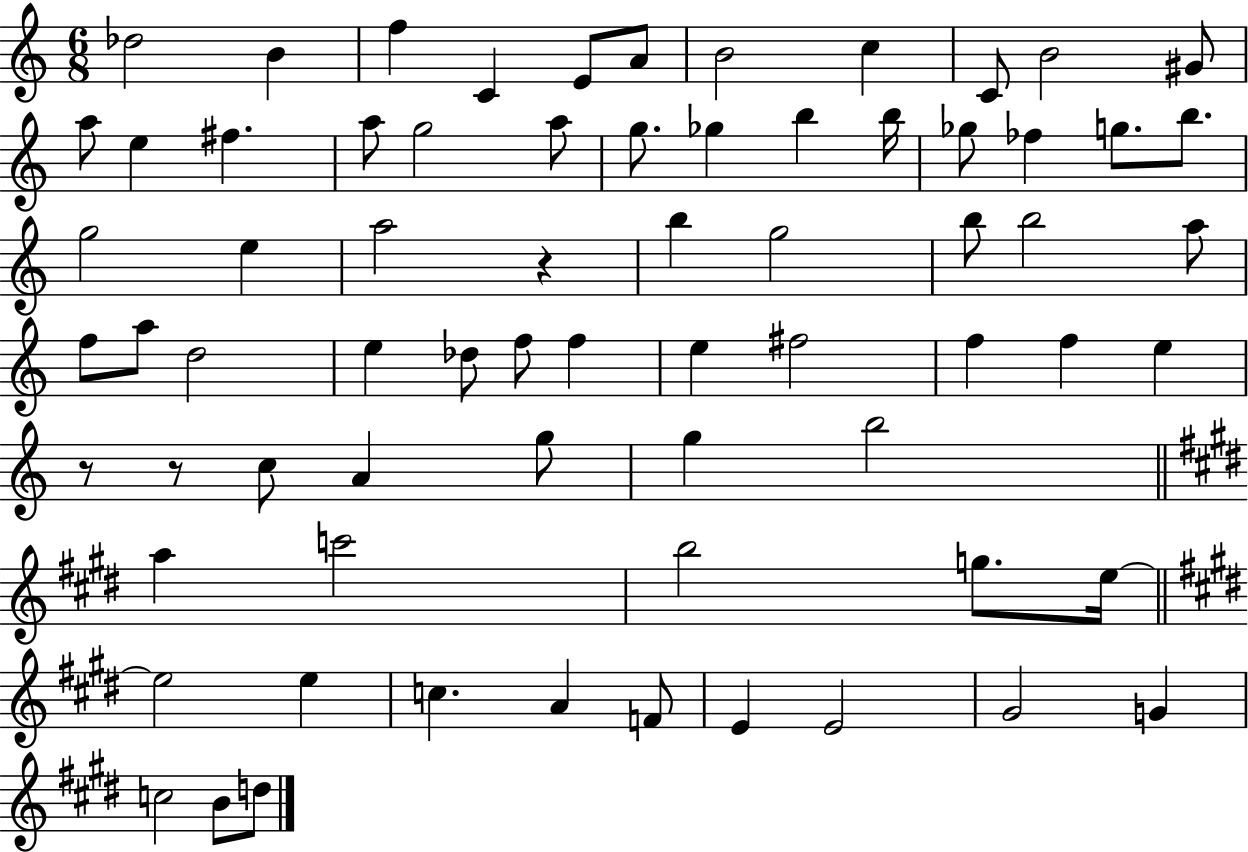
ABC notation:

X:1
T:
M:6/8
L:1/8
K:C
_d4 B2 | f2 C2 E A | B4 c2 | C B4 ^G |
a e2 ^f3 | a g4 a | g3/2 _g2 b2 b/2 | _g _f2 =g3/2 b3/2 |
g4 e2 | a4 z2 | b2 g4 | b b4 a |
f a d4 | e2 _d f f2 | e2 ^f4 | f2 f2 e2 |
z z c A2 g | g2 b4 ||
K:E
a2 =c'4 | b4 =g3/2 e/2- ||
K:E
e4 e2 | =c3 A2 =F | E2 E4 | G4 =G2 |
=c4 B =d |]